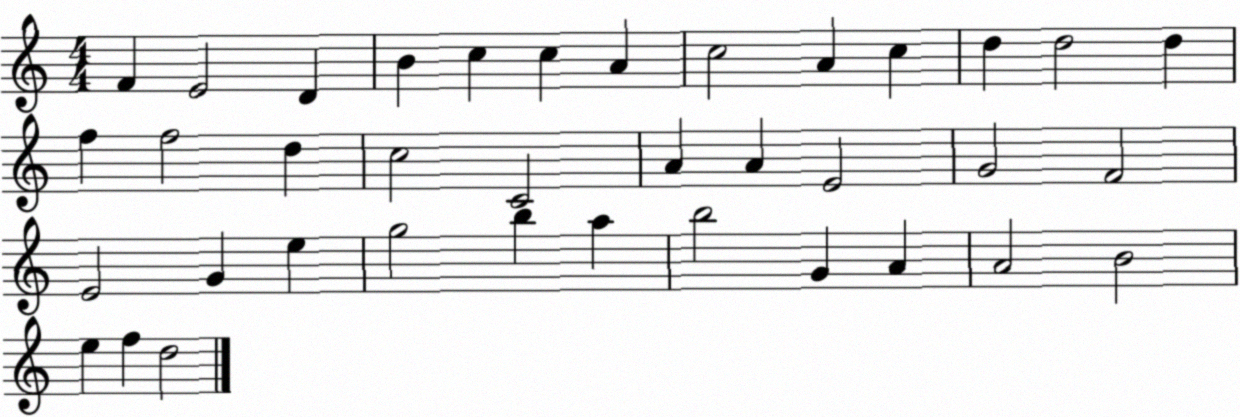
X:1
T:
M:4/4
L:1/8
K:C
F2 E4 D2 | B2 c2 c2 A2 | c4 A2 c2 | d2 d4 d2 |
f2 f4 d2 | c4 C4 | A2 A2 E4 | G4 F4 |
E4 G2 e2 | g4 b2 a2 | b4 G2 A2 | A4 B4 |
e2 f2 d4 |]